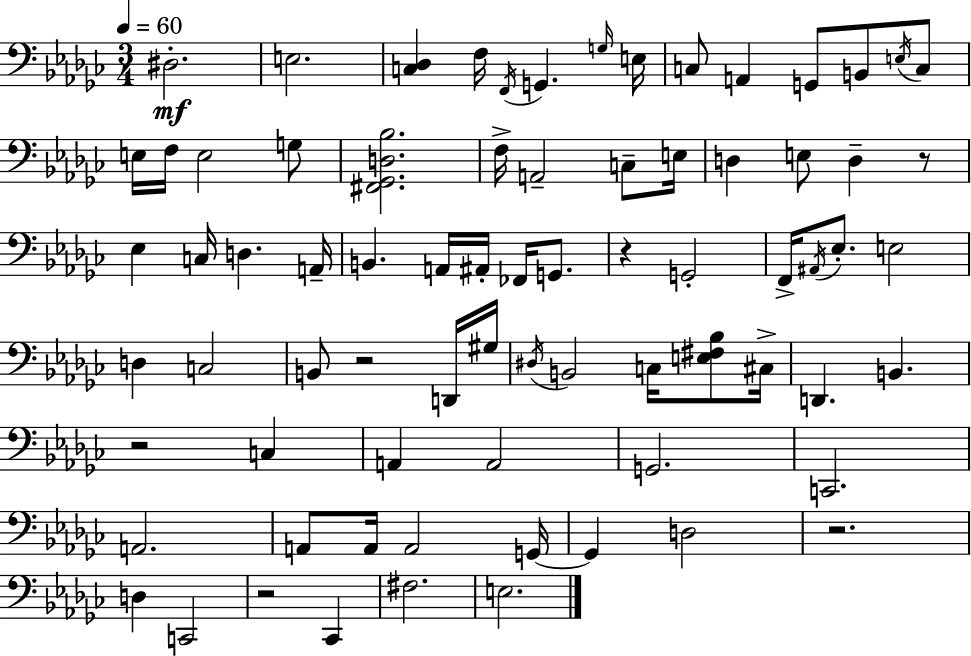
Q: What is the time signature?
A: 3/4